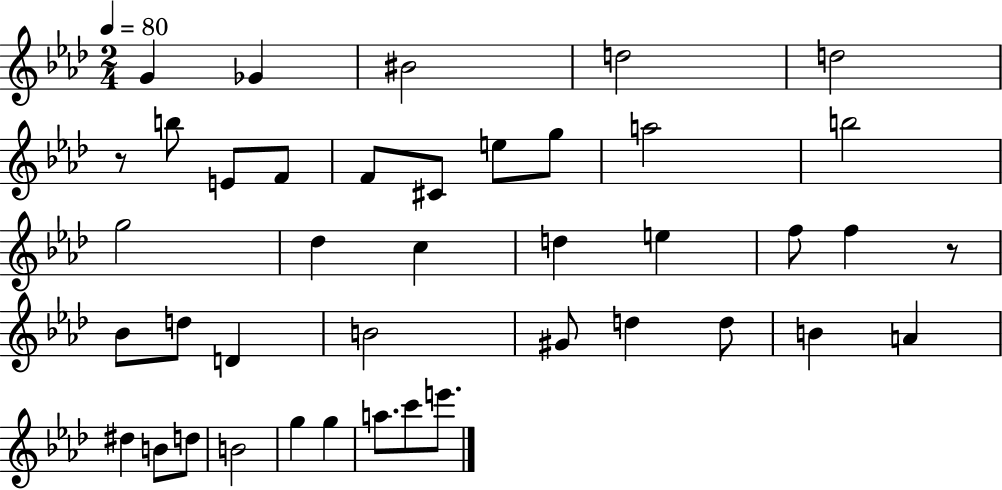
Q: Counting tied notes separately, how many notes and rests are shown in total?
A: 41